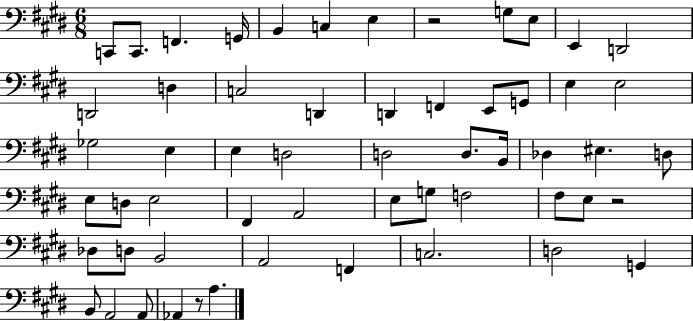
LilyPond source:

{
  \clef bass
  \numericTimeSignature
  \time 6/8
  \key e \major
  c,8 c,8. f,4. g,16 | b,4 c4 e4 | r2 g8 e8 | e,4 d,2 | \break d,2 d4 | c2 d,4 | d,4 f,4 e,8 g,8 | e4 e2 | \break ges2 e4 | e4 d2 | d2 d8. b,16 | des4 eis4. d8 | \break e8 d8 e2 | fis,4 a,2 | e8 g8 f2 | fis8 e8 r2 | \break des8 d8 b,2 | a,2 f,4 | c2. | d2 g,4 | \break b,8 a,2 a,8 | aes,4 r8 a4. | \bar "|."
}